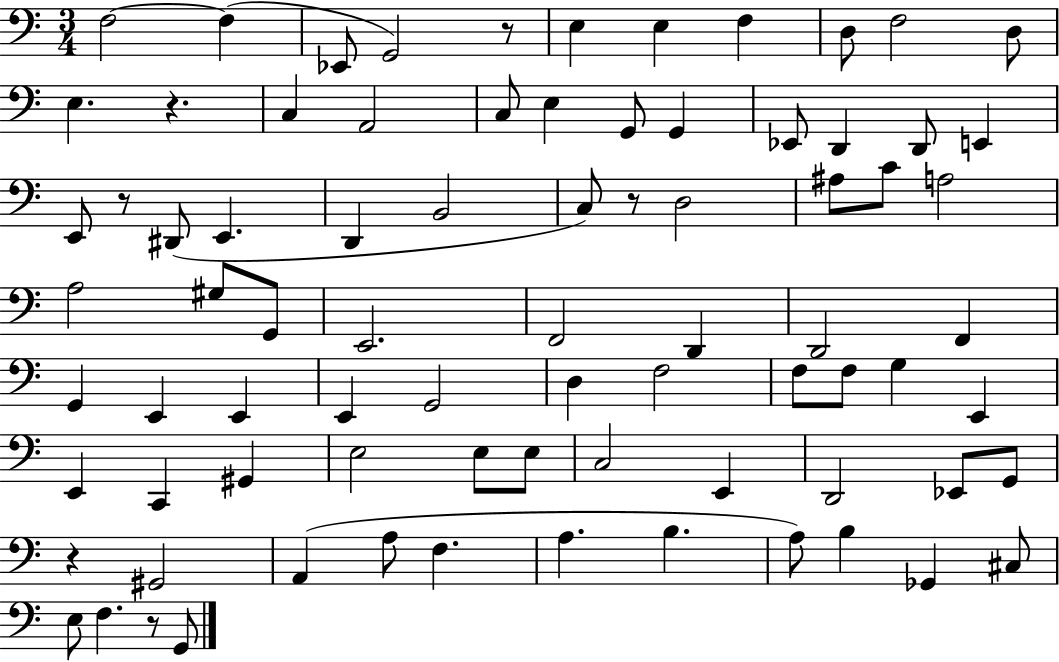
X:1
T:
M:3/4
L:1/8
K:C clef=bass
F,4- (F,2 | _E,, G,,4) z | E,2 E,2 F,2 | D, F,4 D, |
E,3 z3 | C,2 A,,4 | C, E,2 G,, G,,2 | _E,, D,,2 D,, =E,,2 |
E,, z (^D,, E,,3 | D,,2 B,,4 | C,) z D,4 | ^A, C =A,4 |
A,4 ^G, =G,, | E,,6 | F,,4 D,,2 | D,,4 F,,2 |
G,,2 E,,2 E,,2 | E,,2 G,,4 | D,2 F,4 | F, F, G,2 E,,2 |
E,,2 C,,2 ^G,,2 | E,4 E, E, | C,4 E,,2 | D,,4 _E,, G,, |
z2 ^G,,4 | (A,,2 A, F,3 | A,3 B,3 | A,) B,2 _G,,2 ^C, |
E, F,3 z G,, |]